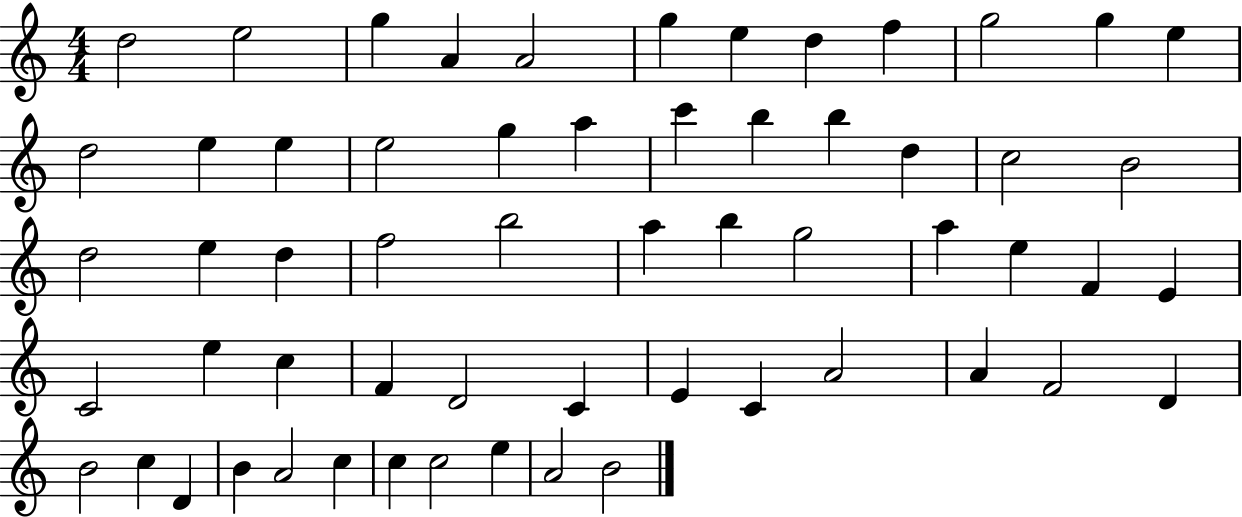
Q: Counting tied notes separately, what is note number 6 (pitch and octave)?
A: G5